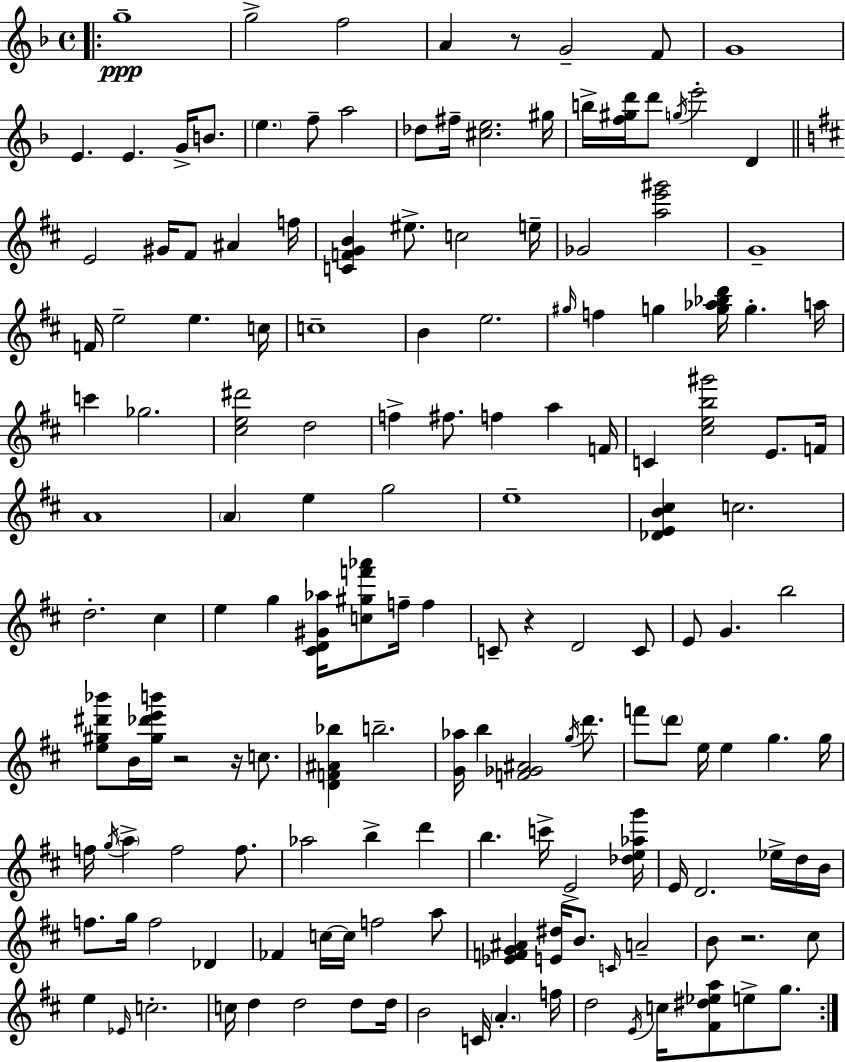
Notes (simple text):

G5/w G5/h F5/h A4/q R/e G4/h F4/e G4/w E4/q. E4/q. G4/s B4/e. E5/q. F5/e A5/h Db5/e F#5/s [C#5,E5]/h. G#5/s B5/s [F5,G#5,D6]/s D6/e {G5/s} E6/h D4/q E4/h G#4/s F#4/e A#4/q F5/s [C4,F4,G4,B4]/q E#5/e. C5/h E5/s Gb4/h [A5,E6,G#6]/h G4/w F4/s E5/h E5/q. C5/s C5/w B4/q E5/h. {G#5/s} F5/q G5/q [G5,Ab5,Bb5,D6]/s G5/q. A5/s C6/q Gb5/h. [C#5,E5,D#6]/h D5/h F5/q F#5/e. F5/q A5/q F4/s C4/q [C#5,E5,B5,G#6]/h E4/e. F4/s A4/w A4/q E5/q G5/h E5/w [Db4,E4,B4,C#5]/q C5/h. D5/h. C#5/q E5/q G5/q [C#4,D4,G#4,Ab5]/s [C5,G#5,F6,Ab6]/e F5/s F5/q C4/e R/q D4/h C4/e E4/e G4/q. B5/h [E5,G#5,D#6,Bb6]/e B4/s [G#5,Db6,E6,B6]/s R/h R/s C5/e. [D4,F4,A#4,Bb5]/q B5/h. [G4,Ab5]/s B5/q [F4,Gb4,A#4]/h {G5/s} D6/e. F6/e D6/e E5/s E5/q G5/q. G5/s F5/s {G5/s} A5/q F5/h F5/e. Ab5/h B5/q D6/q B5/q. C6/s E4/h [Db5,E5,Ab5,G6]/s E4/s D4/h. Eb5/s D5/s B4/s F5/e. G5/s F5/h Db4/q Fb4/q C5/s C5/s F5/h A5/e [Eb4,F4,G4,A#4]/q [E4,D#5]/s B4/e. {C4/s} A4/h B4/e R/h. C#5/e E5/q {Eb4/s} C5/h. C5/s D5/q D5/h D5/e D5/s B4/h C4/s A4/q. F5/s D5/h {E4/s} C5/s [F#4,D#5,Eb5,A5]/e E5/e G5/e.